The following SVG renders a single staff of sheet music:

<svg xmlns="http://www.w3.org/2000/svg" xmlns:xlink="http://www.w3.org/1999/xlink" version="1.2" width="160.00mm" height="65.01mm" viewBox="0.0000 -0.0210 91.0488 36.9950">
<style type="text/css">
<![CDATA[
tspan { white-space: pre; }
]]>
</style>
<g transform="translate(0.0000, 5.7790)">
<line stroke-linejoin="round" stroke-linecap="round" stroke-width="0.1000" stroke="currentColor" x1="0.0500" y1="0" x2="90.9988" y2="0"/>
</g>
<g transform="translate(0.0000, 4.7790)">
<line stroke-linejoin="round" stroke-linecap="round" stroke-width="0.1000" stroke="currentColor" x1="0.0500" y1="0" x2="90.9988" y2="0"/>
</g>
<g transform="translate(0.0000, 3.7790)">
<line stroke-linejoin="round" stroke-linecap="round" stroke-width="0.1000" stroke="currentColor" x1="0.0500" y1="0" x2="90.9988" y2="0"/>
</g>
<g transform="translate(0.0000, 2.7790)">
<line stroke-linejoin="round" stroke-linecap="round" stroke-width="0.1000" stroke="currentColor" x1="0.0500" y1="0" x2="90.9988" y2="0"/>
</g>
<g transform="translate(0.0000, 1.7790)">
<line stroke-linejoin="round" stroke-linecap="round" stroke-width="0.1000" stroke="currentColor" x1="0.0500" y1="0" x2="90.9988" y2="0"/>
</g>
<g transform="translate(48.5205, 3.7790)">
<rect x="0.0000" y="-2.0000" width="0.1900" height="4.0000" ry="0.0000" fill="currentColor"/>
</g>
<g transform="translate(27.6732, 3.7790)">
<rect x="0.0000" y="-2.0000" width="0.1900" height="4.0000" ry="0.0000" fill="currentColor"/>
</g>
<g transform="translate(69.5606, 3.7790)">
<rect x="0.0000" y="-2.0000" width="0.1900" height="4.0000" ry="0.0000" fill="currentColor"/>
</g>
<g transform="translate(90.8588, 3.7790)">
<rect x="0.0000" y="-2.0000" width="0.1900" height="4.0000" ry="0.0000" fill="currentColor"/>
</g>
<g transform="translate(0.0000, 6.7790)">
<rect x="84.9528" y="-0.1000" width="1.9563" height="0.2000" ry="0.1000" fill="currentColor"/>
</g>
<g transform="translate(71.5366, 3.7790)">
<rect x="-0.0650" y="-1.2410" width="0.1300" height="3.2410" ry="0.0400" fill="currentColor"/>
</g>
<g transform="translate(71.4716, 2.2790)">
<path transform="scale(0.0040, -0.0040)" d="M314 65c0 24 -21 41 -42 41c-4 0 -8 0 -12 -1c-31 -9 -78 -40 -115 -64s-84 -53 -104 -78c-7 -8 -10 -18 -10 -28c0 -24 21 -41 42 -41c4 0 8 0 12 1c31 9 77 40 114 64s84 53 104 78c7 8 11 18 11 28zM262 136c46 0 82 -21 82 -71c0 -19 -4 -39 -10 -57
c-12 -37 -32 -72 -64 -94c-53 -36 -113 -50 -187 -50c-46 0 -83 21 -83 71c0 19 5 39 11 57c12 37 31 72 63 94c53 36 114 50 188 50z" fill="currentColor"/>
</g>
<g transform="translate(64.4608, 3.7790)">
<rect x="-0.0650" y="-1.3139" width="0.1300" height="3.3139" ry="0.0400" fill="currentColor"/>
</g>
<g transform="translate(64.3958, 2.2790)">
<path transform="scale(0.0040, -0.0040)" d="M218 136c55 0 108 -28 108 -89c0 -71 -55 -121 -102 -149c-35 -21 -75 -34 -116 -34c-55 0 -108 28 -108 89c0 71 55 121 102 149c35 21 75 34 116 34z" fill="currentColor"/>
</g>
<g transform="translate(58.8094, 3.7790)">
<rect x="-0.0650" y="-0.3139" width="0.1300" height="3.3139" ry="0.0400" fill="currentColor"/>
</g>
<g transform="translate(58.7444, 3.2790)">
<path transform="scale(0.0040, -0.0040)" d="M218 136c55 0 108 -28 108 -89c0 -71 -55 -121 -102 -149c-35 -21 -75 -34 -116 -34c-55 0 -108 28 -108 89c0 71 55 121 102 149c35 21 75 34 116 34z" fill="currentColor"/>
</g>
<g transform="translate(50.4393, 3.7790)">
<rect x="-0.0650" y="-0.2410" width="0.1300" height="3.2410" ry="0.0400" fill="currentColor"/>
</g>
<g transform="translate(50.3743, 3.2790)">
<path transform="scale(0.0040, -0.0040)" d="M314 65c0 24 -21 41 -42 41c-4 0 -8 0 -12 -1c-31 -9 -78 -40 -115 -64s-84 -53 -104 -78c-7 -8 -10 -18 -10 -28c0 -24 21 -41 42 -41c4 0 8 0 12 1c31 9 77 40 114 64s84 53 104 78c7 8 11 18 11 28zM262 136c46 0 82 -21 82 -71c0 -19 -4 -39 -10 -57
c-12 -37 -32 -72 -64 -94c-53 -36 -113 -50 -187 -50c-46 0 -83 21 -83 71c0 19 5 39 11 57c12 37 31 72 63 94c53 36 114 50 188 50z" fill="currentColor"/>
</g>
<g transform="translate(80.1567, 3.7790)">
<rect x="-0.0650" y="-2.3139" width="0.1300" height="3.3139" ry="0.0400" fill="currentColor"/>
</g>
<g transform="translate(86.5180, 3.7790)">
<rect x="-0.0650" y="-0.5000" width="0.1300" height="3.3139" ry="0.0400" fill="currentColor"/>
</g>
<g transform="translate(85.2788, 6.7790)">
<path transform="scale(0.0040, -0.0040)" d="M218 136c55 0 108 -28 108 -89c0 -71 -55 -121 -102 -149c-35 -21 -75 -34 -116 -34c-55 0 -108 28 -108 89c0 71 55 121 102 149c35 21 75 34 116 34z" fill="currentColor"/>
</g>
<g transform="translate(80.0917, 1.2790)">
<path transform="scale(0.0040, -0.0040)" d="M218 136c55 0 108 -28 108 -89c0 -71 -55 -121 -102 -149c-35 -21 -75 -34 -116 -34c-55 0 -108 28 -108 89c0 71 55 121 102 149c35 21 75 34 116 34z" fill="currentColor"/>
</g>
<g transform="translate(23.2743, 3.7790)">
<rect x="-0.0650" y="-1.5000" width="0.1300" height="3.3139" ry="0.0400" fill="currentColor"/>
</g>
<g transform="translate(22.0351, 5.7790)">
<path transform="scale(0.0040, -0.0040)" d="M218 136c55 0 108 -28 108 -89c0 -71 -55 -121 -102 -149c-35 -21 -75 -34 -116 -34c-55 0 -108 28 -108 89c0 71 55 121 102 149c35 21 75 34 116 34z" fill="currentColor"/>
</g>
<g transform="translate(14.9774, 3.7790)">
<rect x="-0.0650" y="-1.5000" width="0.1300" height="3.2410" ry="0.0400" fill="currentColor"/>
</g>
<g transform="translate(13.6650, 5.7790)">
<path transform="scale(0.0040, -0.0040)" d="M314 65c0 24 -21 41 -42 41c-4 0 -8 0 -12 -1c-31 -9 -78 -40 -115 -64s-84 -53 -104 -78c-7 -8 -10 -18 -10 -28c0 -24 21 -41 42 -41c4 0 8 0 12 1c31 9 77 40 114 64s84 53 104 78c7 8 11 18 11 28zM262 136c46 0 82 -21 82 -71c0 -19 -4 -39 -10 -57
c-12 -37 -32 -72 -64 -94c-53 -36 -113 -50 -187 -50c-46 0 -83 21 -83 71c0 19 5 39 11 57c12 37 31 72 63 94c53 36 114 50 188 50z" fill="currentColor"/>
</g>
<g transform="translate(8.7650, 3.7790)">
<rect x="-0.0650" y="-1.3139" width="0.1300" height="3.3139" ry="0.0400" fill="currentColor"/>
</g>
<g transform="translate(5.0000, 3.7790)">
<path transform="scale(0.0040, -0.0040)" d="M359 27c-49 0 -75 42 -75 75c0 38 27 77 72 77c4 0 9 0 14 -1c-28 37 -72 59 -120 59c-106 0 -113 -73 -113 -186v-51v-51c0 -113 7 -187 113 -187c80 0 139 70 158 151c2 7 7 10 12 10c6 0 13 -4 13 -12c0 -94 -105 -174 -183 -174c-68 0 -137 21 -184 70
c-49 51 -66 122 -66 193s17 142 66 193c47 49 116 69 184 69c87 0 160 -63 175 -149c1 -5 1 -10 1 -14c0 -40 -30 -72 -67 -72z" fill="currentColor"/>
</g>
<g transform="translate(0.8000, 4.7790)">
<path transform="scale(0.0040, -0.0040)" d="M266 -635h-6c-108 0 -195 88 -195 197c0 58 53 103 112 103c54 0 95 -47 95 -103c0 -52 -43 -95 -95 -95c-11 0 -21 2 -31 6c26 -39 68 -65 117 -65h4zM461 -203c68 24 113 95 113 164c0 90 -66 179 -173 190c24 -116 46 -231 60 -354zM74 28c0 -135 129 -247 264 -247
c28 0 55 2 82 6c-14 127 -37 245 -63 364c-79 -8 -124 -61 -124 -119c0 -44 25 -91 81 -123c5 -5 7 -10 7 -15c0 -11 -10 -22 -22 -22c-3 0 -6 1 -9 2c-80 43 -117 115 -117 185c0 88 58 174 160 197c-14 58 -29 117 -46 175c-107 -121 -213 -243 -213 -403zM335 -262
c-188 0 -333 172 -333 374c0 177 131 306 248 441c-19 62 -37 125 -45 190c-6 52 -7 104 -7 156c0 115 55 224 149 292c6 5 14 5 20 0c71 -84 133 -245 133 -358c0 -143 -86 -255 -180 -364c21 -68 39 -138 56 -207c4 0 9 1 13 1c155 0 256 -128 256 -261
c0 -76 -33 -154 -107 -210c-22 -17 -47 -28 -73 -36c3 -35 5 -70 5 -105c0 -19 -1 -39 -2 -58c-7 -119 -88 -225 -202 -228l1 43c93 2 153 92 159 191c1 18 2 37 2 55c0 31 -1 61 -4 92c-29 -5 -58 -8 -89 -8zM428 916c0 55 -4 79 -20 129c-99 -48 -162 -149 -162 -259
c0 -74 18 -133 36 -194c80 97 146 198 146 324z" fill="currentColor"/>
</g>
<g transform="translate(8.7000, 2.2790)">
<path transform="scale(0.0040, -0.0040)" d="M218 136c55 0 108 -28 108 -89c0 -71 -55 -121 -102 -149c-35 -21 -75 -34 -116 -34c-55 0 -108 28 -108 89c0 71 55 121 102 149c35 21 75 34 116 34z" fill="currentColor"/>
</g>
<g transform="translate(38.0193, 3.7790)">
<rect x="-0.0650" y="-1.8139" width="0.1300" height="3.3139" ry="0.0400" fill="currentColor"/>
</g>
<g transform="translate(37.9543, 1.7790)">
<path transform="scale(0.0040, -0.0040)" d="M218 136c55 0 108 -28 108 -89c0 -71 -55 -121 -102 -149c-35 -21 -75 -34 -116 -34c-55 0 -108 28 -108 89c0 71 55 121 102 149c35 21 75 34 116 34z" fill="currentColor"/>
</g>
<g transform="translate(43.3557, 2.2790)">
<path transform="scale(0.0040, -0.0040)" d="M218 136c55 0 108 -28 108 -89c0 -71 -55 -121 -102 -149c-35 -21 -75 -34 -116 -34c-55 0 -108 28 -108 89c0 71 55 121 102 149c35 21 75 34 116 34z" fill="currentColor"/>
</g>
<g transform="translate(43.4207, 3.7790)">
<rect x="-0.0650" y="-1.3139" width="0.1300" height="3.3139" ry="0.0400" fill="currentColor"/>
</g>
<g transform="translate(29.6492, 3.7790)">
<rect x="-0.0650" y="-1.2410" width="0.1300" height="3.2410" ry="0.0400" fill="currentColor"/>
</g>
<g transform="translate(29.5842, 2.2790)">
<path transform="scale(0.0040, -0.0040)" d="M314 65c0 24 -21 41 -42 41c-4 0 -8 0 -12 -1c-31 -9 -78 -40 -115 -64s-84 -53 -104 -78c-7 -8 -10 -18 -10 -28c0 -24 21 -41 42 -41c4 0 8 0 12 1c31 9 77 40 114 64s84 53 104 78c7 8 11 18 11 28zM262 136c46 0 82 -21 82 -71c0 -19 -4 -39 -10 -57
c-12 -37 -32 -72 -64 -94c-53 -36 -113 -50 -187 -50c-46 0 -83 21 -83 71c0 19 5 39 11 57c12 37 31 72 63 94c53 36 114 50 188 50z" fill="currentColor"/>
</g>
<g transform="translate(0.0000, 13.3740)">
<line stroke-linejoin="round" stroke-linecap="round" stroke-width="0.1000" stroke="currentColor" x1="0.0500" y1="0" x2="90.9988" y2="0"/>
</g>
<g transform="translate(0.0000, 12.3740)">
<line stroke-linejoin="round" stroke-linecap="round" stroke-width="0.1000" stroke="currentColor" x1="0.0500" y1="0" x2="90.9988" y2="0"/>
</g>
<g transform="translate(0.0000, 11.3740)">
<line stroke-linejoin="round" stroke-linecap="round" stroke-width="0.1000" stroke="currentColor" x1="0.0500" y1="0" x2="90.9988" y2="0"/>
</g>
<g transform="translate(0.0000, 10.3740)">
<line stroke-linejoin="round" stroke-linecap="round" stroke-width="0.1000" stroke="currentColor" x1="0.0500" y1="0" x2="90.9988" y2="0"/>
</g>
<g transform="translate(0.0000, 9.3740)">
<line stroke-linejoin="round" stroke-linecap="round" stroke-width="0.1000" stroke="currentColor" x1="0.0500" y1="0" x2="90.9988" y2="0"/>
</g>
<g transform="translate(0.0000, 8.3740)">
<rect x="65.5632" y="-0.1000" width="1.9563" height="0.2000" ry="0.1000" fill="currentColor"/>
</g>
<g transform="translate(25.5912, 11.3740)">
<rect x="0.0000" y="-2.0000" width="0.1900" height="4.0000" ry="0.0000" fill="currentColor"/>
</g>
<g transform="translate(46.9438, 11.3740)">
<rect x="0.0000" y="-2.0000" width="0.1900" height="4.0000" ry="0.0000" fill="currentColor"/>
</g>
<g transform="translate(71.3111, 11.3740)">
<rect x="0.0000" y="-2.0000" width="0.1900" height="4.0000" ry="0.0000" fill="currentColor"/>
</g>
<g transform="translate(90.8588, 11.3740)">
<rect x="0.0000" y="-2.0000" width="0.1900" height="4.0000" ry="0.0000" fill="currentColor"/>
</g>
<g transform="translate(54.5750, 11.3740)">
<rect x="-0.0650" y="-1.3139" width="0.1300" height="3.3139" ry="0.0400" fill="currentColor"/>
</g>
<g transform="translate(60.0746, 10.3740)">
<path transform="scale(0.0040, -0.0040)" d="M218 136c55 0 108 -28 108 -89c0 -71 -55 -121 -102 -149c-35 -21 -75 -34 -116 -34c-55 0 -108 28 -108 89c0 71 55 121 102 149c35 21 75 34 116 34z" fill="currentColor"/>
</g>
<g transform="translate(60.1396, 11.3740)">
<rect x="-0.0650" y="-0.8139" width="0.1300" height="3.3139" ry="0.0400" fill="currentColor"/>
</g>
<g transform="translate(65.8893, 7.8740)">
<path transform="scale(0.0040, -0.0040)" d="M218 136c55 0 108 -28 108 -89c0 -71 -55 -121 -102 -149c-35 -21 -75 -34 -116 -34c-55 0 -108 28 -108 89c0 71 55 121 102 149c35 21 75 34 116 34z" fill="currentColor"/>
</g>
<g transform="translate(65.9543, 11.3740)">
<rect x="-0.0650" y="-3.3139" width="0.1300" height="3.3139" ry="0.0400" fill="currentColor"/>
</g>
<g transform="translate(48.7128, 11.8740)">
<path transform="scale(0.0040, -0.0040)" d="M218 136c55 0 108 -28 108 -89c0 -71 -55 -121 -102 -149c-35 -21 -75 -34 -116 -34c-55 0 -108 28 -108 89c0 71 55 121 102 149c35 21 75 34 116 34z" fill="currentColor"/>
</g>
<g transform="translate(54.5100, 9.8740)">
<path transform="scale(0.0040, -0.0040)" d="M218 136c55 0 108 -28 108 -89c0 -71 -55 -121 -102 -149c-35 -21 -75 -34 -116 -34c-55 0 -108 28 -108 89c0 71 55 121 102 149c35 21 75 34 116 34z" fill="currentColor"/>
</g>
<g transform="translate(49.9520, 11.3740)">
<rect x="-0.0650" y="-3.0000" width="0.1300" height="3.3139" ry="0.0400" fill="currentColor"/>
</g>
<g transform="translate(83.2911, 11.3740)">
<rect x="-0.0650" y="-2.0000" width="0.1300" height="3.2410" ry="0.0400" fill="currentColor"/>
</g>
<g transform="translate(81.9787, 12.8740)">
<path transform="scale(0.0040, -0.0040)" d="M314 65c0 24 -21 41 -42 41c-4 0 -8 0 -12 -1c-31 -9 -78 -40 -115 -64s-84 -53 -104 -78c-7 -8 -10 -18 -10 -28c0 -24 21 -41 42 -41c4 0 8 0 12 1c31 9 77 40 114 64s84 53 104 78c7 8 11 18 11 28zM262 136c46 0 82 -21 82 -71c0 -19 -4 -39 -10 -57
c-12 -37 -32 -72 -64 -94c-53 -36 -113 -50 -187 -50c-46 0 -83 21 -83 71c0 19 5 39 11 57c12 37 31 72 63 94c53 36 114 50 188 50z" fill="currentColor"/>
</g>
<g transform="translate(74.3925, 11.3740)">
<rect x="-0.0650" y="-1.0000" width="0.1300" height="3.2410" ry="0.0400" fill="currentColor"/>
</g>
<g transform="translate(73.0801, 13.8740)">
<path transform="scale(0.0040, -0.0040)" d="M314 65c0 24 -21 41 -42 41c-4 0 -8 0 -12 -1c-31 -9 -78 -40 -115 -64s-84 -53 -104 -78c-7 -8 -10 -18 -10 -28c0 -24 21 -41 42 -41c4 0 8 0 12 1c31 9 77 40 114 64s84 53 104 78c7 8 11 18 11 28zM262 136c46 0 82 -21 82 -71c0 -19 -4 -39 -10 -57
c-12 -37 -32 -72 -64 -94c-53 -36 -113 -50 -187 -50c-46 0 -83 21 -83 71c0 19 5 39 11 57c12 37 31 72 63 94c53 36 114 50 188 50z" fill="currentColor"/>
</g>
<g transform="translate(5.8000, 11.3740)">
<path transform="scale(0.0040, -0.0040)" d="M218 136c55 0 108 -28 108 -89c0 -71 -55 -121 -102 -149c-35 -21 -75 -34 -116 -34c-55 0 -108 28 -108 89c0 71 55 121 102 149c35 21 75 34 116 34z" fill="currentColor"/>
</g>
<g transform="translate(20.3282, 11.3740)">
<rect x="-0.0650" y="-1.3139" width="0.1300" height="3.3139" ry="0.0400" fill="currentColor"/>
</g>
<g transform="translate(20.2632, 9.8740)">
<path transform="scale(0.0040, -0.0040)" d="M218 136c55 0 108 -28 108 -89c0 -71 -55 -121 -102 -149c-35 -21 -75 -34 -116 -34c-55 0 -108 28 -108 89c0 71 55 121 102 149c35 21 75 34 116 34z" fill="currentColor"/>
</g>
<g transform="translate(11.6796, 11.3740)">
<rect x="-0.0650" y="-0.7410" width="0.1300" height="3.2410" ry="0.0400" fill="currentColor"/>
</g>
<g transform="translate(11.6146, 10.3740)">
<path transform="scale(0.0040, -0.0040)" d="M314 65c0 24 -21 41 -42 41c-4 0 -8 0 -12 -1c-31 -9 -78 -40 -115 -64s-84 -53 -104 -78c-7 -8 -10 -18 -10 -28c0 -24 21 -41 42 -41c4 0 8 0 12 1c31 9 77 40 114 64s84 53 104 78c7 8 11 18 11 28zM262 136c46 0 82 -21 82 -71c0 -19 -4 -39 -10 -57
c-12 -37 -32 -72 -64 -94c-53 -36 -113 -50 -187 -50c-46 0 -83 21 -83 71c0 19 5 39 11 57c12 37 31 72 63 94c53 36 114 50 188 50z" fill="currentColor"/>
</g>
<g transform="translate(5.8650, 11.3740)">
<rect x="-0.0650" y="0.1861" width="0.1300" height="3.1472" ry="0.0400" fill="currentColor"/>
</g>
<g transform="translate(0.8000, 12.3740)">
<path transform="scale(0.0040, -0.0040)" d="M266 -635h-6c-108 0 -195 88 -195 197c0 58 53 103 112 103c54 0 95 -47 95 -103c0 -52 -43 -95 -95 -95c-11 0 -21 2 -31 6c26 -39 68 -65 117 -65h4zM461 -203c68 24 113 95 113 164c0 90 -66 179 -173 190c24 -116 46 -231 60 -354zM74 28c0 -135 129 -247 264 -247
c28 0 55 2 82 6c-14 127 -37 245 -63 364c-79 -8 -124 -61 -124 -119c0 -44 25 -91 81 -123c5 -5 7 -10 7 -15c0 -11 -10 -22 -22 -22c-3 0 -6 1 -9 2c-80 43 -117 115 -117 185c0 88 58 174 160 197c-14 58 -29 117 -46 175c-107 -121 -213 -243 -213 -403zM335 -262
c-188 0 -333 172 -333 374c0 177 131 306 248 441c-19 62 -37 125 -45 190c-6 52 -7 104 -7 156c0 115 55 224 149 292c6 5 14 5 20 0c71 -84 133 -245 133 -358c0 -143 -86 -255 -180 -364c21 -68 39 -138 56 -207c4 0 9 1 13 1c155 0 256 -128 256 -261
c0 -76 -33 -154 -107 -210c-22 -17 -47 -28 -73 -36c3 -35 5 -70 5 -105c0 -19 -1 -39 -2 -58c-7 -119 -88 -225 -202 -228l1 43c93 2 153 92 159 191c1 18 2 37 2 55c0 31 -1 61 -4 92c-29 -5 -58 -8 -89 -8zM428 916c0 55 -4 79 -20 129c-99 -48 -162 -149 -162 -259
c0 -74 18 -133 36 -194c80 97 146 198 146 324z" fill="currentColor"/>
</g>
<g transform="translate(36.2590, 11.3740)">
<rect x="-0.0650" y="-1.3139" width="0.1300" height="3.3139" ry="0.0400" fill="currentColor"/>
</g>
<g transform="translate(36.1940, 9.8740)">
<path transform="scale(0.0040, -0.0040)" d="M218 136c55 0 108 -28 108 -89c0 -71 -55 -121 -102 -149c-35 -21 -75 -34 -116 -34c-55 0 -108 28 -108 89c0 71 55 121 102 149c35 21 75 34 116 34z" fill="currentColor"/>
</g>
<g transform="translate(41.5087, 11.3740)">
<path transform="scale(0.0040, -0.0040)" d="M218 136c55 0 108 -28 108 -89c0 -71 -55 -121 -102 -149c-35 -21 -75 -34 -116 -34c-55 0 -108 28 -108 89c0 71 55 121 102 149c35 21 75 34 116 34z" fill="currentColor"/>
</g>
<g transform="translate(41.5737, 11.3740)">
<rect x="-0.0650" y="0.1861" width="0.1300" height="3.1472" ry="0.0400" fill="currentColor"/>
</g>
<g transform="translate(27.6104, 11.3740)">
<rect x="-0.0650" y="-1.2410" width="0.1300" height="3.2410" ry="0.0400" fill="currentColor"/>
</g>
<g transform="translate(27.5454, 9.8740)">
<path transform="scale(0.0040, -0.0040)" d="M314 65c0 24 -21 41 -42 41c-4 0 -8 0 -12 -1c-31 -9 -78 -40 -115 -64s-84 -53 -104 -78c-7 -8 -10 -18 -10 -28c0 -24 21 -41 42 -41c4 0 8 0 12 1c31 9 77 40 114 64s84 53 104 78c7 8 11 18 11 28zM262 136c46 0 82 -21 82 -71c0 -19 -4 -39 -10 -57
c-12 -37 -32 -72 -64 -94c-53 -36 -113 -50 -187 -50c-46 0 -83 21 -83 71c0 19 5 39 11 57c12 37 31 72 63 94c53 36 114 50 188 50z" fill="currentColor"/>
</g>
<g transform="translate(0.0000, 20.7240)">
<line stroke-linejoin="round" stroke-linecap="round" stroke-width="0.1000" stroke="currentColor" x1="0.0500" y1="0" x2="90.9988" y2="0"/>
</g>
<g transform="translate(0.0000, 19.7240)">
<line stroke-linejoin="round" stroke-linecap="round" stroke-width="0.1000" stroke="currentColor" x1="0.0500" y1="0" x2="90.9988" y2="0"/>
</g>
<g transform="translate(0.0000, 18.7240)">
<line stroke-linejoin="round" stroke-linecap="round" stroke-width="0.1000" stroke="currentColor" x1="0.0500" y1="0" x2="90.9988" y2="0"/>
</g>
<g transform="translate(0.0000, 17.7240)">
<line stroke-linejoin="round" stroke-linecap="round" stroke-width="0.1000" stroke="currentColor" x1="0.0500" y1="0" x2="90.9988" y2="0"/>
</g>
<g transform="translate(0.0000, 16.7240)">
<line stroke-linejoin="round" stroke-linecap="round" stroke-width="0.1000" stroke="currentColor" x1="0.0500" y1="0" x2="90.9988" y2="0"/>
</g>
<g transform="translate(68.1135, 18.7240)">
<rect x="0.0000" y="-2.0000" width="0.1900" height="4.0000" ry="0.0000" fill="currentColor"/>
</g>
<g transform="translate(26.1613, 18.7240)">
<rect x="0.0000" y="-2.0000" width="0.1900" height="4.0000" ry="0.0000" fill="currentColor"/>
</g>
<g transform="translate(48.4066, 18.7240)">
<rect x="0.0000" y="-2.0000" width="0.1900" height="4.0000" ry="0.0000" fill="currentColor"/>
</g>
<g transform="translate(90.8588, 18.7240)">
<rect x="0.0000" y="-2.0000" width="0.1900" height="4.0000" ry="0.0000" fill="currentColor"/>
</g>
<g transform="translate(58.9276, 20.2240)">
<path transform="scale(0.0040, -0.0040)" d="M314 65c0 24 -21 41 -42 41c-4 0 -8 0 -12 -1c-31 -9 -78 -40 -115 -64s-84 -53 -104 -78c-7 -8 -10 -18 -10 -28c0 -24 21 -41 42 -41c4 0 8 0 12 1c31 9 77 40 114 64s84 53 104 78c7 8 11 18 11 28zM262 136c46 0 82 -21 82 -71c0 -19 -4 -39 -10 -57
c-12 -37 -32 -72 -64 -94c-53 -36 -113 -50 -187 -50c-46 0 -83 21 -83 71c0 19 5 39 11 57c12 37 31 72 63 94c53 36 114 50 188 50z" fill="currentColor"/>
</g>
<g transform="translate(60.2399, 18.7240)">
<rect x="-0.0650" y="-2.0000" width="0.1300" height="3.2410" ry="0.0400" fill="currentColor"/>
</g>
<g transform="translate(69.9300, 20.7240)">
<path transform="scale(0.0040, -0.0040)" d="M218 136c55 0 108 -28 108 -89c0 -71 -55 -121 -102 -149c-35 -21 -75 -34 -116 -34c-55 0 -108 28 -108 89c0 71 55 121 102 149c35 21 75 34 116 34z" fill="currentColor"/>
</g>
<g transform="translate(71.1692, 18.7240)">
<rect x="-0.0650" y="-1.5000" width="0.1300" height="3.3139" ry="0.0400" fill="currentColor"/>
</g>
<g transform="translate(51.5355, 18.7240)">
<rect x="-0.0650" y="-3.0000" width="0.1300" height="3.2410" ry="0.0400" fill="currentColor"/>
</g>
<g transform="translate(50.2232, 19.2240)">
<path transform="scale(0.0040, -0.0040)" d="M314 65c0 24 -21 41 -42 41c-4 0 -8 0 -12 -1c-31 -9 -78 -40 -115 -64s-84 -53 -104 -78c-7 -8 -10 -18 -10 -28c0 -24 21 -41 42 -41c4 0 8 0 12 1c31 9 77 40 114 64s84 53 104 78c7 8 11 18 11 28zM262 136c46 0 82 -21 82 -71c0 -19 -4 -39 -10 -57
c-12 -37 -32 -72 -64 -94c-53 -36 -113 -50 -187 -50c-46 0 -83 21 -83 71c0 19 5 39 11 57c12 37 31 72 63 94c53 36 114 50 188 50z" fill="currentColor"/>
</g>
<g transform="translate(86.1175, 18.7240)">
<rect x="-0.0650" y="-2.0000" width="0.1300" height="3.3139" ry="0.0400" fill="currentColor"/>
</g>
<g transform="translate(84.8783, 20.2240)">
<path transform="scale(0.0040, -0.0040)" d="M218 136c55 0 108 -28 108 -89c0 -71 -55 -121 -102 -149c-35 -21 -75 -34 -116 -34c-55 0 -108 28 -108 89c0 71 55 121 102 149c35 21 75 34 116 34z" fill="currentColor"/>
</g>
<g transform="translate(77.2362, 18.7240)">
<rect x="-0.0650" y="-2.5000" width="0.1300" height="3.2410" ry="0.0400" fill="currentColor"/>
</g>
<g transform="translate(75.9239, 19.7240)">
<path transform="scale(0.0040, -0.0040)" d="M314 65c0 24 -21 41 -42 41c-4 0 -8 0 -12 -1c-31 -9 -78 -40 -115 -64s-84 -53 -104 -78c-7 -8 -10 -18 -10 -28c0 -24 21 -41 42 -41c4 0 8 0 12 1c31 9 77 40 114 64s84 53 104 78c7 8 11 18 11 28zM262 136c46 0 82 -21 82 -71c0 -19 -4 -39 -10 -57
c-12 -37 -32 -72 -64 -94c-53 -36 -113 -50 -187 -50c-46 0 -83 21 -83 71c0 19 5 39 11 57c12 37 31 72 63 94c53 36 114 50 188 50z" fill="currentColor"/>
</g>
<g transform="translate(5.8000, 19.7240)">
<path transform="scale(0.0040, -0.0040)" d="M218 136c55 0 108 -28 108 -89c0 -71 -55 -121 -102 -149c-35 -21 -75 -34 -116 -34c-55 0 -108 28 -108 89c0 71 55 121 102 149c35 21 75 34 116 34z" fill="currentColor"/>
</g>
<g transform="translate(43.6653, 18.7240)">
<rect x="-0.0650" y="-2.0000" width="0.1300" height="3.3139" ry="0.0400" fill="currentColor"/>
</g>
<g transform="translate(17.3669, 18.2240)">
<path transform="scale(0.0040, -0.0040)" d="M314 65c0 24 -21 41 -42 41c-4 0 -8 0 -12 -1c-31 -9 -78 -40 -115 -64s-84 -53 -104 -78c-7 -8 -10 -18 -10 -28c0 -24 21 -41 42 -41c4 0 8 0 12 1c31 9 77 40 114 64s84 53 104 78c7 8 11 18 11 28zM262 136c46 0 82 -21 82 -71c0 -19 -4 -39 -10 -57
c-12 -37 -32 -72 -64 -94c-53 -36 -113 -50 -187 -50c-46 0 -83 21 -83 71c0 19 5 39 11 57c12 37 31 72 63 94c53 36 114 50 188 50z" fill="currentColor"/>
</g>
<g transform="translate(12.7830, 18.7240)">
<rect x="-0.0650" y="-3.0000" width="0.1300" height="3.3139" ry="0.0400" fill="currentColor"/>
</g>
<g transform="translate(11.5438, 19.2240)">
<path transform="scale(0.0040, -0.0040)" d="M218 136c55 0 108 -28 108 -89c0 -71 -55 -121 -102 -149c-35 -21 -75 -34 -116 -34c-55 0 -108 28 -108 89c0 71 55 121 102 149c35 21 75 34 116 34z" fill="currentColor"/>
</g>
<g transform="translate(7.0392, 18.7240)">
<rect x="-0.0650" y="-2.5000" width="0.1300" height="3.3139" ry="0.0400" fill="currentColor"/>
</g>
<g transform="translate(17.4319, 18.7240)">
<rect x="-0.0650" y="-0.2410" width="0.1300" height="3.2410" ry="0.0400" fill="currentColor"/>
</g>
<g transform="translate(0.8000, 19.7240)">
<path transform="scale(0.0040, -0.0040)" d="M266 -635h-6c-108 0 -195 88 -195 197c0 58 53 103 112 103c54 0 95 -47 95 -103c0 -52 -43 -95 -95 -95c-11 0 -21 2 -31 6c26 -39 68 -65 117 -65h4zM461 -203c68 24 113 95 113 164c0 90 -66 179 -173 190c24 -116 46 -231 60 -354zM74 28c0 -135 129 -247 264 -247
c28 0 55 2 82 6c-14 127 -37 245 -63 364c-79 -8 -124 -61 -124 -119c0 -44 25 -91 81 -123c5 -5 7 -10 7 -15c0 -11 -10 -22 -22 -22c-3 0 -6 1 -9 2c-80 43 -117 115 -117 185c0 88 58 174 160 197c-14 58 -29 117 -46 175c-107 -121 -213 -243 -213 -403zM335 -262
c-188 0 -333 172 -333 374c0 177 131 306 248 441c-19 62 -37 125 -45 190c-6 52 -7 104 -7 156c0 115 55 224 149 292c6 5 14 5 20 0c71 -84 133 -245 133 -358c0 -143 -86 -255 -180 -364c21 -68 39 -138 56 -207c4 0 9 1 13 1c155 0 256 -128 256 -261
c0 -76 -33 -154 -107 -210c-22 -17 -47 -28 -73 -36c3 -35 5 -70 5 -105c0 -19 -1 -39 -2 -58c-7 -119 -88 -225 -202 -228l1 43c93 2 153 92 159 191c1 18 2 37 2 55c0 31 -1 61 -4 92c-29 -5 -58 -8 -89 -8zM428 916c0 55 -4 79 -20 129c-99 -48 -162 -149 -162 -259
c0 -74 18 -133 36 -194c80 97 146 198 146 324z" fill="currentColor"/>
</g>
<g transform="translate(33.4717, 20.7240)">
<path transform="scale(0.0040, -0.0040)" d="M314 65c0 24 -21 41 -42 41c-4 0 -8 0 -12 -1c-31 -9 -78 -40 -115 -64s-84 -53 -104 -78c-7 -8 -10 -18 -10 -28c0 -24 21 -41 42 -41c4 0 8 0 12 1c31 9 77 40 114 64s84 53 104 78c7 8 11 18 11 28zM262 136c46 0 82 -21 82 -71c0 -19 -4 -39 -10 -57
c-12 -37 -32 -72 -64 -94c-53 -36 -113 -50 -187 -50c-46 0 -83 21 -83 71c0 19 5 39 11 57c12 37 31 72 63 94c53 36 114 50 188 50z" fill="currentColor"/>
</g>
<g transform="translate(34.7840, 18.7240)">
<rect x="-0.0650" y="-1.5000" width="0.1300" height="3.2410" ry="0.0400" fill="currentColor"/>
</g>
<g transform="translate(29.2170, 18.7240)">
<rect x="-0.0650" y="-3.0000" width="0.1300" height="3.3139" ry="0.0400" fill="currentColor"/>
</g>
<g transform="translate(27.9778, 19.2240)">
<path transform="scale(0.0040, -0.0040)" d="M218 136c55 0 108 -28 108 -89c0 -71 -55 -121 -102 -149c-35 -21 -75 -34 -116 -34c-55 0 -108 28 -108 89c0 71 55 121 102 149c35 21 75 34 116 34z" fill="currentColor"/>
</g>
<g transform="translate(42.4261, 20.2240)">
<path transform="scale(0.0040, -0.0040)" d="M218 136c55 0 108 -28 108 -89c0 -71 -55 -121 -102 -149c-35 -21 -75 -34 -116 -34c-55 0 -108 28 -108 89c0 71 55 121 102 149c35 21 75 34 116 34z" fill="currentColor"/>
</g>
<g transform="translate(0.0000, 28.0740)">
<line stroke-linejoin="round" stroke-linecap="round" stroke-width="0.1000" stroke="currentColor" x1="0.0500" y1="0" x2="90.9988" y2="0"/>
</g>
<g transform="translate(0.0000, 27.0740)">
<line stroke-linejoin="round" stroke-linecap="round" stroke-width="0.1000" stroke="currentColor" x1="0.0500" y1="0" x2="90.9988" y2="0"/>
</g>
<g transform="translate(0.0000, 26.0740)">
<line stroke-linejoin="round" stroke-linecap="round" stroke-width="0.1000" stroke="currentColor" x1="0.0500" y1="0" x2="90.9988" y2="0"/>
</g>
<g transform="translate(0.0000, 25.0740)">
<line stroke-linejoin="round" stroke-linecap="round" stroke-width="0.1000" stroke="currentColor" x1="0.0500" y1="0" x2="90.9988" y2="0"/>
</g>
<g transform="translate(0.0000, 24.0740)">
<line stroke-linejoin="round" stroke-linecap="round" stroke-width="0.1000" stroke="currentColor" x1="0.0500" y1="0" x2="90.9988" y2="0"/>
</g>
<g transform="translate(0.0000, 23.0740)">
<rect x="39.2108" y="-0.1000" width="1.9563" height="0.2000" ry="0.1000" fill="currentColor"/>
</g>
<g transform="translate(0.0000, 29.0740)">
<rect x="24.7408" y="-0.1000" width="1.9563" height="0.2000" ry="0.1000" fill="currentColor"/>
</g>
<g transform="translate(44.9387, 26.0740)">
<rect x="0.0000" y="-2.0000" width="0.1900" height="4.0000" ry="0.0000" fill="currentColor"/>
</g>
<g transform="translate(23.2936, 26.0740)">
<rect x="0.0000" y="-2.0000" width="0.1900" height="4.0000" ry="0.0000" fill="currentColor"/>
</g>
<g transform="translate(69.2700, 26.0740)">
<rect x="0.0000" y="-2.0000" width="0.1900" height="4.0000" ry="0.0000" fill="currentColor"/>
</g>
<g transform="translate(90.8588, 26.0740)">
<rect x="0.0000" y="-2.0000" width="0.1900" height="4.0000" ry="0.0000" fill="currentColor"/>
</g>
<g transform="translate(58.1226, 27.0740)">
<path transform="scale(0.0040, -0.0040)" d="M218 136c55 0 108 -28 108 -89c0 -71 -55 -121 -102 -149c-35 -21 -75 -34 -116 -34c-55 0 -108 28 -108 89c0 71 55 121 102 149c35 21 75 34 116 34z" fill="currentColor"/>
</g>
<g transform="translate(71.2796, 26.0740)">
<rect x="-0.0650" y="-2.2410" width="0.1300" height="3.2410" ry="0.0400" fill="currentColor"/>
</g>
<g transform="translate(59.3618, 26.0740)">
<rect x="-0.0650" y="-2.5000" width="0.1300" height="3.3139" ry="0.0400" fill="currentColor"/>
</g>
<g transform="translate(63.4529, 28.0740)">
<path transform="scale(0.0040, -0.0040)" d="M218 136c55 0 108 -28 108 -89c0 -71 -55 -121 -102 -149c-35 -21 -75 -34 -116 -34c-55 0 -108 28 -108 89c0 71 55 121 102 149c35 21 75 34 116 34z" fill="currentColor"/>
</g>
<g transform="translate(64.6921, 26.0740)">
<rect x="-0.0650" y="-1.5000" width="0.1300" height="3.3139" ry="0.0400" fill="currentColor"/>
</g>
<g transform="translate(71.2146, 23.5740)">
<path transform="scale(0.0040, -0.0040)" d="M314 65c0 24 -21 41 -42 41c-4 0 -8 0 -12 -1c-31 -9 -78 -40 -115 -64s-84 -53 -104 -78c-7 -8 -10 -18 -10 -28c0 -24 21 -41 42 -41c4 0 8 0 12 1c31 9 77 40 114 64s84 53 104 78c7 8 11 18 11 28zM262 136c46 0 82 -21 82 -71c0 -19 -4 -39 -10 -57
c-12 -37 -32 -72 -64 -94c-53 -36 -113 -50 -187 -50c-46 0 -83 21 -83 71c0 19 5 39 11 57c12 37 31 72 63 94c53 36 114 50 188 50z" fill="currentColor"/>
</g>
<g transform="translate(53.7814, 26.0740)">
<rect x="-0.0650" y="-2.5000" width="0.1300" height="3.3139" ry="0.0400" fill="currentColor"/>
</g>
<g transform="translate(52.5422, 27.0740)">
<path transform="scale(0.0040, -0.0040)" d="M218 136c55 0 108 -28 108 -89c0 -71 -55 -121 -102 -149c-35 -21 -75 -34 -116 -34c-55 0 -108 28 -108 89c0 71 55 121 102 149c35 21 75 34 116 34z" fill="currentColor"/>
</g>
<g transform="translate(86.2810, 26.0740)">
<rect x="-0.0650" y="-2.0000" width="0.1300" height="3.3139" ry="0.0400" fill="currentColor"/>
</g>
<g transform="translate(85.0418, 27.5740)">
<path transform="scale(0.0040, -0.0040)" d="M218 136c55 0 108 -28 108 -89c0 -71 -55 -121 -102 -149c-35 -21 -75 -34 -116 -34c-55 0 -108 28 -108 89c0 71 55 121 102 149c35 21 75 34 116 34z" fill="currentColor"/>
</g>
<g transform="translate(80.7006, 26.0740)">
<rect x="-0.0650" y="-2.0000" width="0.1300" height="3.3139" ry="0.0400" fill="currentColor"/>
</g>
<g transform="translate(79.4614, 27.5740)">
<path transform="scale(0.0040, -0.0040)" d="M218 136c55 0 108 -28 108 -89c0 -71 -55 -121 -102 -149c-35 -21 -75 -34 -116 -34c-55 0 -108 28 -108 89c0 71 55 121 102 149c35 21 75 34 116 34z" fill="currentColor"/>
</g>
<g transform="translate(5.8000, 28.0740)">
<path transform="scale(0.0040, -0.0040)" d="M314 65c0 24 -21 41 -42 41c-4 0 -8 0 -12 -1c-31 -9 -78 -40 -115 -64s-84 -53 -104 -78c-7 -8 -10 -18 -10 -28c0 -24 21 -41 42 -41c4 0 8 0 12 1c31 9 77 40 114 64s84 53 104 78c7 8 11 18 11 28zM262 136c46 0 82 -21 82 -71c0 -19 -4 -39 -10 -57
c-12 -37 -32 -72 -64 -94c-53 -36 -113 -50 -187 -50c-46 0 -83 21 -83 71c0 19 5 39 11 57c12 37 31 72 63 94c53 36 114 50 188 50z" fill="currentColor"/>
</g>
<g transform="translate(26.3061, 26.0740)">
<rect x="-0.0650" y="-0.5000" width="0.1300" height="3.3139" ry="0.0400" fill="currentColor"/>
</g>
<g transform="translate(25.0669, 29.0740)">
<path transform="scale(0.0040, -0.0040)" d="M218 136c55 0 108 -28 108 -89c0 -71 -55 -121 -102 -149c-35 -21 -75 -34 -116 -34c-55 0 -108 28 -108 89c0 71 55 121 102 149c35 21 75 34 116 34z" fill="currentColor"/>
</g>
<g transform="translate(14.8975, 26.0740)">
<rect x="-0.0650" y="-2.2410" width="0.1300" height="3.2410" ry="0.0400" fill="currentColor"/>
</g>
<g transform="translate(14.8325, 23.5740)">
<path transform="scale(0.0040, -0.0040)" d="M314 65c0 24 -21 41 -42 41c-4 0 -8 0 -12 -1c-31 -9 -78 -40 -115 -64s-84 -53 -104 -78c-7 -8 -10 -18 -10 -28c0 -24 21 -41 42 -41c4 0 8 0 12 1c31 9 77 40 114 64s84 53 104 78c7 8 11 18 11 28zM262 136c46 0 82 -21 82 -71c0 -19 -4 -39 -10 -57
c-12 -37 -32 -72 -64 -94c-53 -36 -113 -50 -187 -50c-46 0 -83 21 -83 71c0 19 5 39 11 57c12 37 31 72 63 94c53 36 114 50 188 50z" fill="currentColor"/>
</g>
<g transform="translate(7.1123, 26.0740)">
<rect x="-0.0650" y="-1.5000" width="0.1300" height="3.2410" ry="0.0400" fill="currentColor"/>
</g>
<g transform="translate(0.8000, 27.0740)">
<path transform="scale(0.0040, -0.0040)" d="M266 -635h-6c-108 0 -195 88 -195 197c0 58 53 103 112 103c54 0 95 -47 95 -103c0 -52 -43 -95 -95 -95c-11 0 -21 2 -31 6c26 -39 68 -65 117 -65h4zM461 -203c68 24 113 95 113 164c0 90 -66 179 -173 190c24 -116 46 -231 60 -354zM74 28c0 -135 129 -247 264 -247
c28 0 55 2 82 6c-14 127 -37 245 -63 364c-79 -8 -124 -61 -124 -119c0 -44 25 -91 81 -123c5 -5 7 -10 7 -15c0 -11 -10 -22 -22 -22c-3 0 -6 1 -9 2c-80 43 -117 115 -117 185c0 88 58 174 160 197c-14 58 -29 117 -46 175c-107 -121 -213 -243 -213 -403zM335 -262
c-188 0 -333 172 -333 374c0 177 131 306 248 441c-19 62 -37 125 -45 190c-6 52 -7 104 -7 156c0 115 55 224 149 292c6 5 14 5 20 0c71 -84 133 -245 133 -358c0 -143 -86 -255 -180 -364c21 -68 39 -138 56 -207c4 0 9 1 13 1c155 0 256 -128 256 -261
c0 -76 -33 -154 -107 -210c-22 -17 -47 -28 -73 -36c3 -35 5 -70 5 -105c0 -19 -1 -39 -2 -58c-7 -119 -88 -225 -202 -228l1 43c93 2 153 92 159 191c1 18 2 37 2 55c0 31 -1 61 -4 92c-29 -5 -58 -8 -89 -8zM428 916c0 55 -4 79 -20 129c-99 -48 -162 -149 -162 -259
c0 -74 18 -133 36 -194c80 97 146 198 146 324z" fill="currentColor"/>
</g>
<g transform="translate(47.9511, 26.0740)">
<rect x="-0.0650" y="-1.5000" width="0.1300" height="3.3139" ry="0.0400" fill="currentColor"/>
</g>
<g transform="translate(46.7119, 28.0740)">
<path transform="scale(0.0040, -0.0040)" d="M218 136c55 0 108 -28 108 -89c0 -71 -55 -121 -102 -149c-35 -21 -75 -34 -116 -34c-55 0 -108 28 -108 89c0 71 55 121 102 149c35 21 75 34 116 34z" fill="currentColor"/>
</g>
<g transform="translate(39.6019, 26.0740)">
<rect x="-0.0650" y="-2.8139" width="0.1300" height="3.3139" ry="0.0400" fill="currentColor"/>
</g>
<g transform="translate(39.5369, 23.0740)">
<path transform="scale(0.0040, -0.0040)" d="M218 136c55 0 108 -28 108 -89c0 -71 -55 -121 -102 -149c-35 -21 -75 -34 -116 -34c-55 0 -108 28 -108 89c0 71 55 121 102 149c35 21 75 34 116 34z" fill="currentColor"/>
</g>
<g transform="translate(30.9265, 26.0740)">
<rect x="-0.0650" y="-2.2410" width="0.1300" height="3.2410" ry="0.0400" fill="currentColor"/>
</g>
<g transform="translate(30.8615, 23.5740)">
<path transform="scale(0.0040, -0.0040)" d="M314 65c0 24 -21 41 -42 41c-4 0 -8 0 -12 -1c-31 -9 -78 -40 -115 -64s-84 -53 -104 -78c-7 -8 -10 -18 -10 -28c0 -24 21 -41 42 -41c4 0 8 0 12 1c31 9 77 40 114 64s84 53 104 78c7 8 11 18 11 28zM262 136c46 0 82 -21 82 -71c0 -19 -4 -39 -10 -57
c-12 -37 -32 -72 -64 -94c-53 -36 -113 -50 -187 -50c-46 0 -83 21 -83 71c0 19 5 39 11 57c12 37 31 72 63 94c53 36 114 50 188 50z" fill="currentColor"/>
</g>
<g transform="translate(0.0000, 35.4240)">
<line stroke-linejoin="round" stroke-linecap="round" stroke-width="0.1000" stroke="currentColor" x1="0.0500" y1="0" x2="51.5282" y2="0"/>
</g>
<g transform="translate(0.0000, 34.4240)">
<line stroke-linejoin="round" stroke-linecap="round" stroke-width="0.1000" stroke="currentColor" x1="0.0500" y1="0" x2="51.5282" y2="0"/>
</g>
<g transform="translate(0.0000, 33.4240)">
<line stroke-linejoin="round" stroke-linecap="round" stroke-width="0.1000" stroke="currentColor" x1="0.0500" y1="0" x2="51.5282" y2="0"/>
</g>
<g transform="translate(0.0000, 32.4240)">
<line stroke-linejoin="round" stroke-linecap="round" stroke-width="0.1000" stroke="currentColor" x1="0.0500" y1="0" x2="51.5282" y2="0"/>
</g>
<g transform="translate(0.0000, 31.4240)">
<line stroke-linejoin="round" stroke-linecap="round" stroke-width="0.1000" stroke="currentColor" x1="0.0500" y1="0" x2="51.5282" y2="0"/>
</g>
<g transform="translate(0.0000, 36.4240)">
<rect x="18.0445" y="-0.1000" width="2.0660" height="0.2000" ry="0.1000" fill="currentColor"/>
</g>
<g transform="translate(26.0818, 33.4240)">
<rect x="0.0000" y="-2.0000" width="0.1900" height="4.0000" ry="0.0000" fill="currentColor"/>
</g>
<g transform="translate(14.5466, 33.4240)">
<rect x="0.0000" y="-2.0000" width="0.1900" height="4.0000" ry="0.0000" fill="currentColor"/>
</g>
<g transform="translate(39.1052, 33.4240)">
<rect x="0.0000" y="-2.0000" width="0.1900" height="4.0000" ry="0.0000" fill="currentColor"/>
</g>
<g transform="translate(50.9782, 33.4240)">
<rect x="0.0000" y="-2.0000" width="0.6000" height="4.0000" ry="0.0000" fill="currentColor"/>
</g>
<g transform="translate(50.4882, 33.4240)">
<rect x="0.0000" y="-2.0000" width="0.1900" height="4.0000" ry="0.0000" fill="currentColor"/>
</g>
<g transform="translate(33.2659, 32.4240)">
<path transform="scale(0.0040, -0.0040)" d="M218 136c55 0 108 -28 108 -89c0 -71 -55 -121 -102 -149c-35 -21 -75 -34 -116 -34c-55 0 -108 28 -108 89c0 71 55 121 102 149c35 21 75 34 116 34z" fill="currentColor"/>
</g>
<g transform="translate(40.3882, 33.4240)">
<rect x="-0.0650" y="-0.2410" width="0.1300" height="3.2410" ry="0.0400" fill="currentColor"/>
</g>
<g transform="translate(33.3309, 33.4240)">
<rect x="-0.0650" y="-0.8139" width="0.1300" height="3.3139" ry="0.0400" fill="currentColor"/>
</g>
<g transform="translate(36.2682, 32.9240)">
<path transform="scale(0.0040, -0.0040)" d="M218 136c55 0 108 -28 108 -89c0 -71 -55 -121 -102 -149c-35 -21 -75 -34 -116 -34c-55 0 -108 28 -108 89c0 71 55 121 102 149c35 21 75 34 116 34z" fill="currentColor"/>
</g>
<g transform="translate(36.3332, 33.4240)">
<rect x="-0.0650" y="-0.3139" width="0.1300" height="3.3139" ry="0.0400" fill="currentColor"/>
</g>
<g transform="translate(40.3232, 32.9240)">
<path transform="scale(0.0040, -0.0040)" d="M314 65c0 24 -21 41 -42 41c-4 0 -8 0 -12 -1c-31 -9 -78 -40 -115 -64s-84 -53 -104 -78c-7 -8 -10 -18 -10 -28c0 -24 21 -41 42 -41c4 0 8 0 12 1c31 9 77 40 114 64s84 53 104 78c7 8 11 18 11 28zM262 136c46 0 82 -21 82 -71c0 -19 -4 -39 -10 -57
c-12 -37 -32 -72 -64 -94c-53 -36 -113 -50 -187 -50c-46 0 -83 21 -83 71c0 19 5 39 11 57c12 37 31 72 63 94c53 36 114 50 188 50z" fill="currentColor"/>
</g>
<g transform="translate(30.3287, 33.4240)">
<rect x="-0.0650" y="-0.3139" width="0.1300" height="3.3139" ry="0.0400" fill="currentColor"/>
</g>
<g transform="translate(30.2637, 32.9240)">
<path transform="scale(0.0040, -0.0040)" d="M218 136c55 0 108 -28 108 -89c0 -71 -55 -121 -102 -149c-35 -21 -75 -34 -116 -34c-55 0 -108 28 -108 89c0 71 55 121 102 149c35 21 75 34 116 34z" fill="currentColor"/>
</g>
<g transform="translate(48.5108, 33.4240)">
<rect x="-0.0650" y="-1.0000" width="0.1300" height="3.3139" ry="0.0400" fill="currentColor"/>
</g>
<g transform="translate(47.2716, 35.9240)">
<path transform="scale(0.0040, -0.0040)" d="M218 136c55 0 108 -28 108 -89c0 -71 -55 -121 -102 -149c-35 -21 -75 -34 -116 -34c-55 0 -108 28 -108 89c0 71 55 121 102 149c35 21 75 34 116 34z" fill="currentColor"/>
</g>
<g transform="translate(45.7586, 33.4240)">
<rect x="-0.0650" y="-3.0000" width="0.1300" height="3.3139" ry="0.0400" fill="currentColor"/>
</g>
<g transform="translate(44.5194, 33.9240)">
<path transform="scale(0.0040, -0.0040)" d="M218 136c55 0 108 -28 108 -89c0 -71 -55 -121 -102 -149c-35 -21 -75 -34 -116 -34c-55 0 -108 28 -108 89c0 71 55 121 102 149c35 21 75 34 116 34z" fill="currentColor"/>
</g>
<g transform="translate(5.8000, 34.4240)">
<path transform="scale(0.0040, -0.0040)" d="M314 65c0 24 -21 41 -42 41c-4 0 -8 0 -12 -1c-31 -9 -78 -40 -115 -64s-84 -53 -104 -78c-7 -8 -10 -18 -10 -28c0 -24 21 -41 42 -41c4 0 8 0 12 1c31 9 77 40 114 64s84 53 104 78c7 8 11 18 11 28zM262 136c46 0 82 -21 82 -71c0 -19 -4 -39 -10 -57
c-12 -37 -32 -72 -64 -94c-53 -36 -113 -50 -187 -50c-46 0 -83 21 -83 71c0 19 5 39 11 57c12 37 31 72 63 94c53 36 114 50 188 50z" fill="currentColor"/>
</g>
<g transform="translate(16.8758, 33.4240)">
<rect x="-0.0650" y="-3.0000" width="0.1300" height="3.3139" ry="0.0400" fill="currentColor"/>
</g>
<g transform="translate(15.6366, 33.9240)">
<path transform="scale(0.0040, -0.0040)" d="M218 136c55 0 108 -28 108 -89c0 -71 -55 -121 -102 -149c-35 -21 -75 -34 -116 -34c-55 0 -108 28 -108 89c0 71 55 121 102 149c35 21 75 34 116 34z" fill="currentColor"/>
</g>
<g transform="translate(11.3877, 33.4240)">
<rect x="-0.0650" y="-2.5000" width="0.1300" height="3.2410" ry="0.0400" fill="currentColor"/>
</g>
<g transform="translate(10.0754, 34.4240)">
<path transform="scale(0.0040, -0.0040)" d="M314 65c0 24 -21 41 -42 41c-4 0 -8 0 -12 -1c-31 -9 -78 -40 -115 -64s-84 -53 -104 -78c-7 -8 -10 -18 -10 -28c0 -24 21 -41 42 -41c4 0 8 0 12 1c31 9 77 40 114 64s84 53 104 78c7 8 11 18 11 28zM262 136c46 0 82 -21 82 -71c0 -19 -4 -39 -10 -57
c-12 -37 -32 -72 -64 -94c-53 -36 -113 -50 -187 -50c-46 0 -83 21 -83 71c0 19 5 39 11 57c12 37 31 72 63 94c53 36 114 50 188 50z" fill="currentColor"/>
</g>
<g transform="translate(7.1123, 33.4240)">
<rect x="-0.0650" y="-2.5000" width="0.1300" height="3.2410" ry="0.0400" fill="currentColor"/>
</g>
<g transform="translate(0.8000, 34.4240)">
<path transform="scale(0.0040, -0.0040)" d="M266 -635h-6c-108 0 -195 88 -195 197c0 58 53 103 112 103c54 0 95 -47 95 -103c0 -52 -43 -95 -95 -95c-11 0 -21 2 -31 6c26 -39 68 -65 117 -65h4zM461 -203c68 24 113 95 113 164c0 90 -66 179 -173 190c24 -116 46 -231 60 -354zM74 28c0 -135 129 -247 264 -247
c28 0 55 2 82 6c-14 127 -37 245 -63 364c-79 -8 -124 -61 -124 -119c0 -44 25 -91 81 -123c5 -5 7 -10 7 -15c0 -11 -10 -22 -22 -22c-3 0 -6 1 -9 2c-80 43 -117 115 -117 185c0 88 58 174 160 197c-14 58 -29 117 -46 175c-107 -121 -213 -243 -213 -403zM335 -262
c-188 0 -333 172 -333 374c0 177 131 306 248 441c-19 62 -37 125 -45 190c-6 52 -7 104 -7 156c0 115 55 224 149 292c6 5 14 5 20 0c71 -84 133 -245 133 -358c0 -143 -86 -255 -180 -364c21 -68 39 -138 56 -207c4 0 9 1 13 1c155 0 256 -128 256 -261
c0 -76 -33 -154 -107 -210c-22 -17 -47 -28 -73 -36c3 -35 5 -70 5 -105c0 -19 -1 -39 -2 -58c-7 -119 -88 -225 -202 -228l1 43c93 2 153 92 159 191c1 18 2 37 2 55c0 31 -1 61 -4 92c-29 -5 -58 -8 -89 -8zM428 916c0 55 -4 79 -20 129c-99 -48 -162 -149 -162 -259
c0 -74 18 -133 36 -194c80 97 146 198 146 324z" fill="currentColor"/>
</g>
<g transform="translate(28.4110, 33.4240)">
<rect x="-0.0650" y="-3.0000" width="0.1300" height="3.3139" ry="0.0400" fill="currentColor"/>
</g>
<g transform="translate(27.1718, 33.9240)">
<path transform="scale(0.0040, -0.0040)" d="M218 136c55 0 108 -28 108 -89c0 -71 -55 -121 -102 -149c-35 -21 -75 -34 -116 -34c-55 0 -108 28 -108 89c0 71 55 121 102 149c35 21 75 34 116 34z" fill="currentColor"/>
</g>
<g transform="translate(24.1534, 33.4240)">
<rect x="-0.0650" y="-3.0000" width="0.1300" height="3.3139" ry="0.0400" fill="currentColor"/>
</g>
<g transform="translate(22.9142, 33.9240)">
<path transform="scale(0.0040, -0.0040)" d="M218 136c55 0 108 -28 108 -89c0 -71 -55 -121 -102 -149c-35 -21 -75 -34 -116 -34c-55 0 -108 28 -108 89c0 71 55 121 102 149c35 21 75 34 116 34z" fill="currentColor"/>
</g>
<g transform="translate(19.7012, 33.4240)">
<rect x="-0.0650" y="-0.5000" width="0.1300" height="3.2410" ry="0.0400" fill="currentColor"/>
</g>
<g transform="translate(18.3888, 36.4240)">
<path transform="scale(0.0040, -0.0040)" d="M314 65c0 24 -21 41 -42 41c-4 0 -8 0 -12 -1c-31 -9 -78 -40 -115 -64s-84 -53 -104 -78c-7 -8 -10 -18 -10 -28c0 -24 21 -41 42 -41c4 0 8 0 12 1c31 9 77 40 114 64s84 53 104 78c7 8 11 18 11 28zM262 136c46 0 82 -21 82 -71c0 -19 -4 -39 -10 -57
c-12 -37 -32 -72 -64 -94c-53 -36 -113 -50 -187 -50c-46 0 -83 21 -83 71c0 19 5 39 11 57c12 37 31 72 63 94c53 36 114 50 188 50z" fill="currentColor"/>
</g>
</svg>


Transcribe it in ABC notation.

X:1
T:
M:C
L:1/8
K:C
e2 E4 E2 | e4 f2 e2 | c4 c2 e2 | e4 g2 C2 |
B2 d4 e2 | e4 e2 B2 | A2 e2 d2 b2 | D4 F4 |
G2 A2 c4 | A2 E4 F2 | A4 F4 | E2 G4 F2 |
E4 g4 | C2 g4 a2 | E2 G2 G2 E2 | g4 F2 F2 |
G4 G4 | A2 C4 A2 | A2 c2 d2 c2 | c4 A2 D2 |]